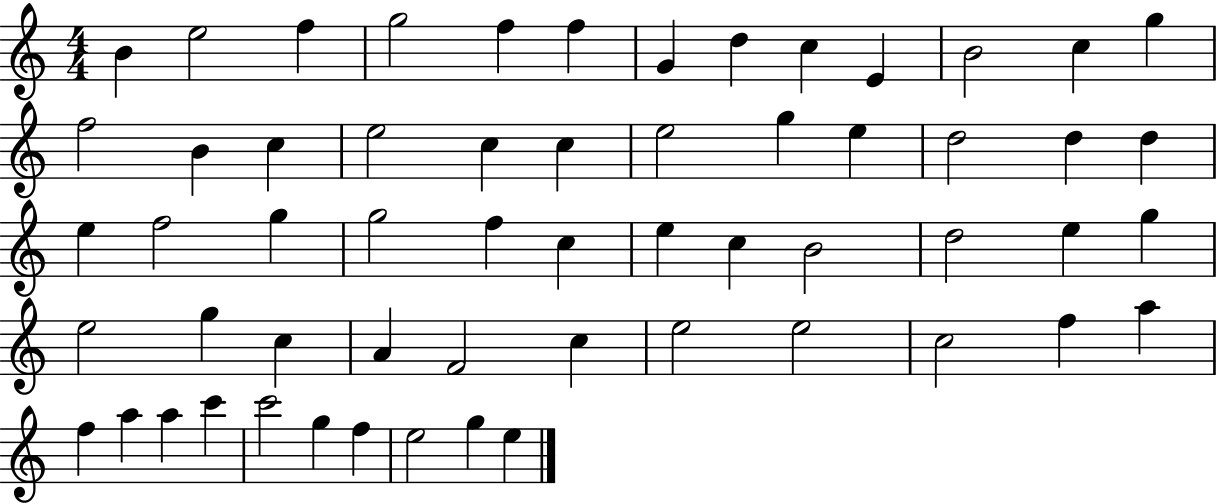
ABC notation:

X:1
T:
M:4/4
L:1/8
K:C
B2 e4 f2 | g4 f2 f2 | G2 d2 c2 E2 | B4 c2 g2 |
f4 B2 c2 | e4 c2 c2 | e4 g2 e2 | d4 d2 d2 |
e2 f4 g2 | g4 f2 c2 | e2 c2 B4 | d4 e2 g2 |
e4 g2 c2 | A2 F4 c2 | e4 e4 | c4 f2 a2 |
f2 a2 a2 c'2 | c'4 g2 f2 | e4 g2 e2 |]